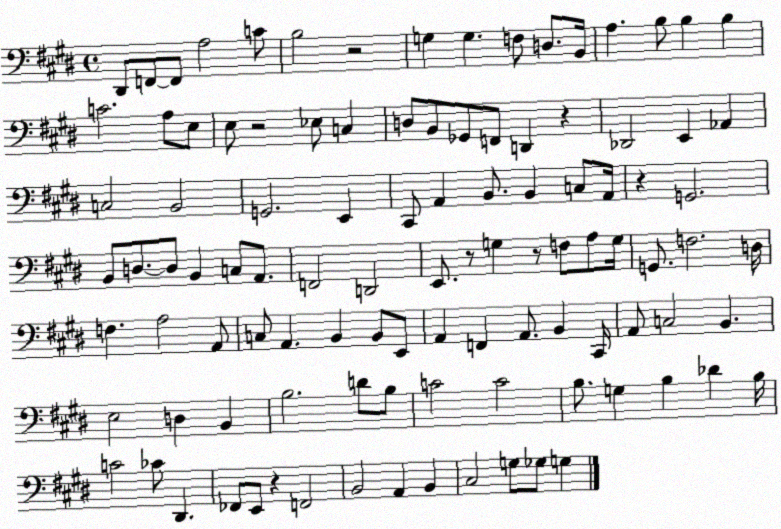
X:1
T:
M:C
L:1/8
K:E clef=bass
D,, =F,,- =F,, A,4 =C | B,4 z4 | =G,2 =G,3 =F, =D,3/2 B,,/2 | A,3 B, B,2 B,2 |
=C6 A, E, | E, z4 _E, =C,2 | =D, B,, _G,, =F,, =D,,2 z2 | _D,,4 E,,2 _A,,2 |
=C,4 B,,4 | =G,,6 E,,2 | C,, A,,2 B,,3/2 B,,2 =C, A,,/2 | z2 =G,,6 |
B,, =D,3/2- =D, B,,2 =C, A,,3/2 | =F,,4 =D,,4 | E,,3/2 z =G,2 z =F, A, =G,/2 | =G,,3/2 =F,6 =D,/2 |
=F,3 A,4 A,, | =C, A,,3 B,,2 B,, E,, | A,,2 =F,,2 A,,3/2 B,,2 C,,/2 | A,, =C,4 B,,3 |
E,4 =D,2 B,,2 | B,6 =D B, | =C4 =C4 | B,3/2 =G,2 B,2 _D2 B,/2 |
=C4 _C D,,3 | _F,, E,, z2 =F,,4 | B,,4 A,,2 B,,2 | C,4 =G, _G, =G,2 |]